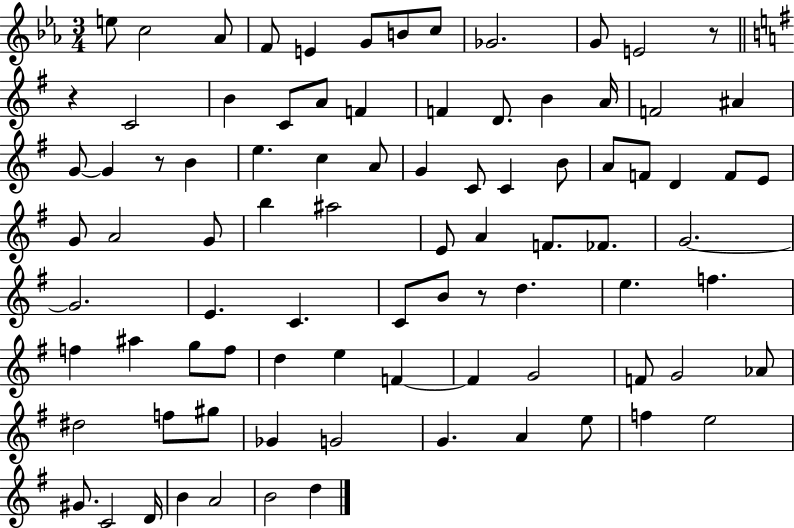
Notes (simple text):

E5/e C5/h Ab4/e F4/e E4/q G4/e B4/e C5/e Gb4/h. G4/e E4/h R/e R/q C4/h B4/q C4/e A4/e F4/q F4/q D4/e. B4/q A4/s F4/h A#4/q G4/e G4/q R/e B4/q E5/q. C5/q A4/e G4/q C4/e C4/q B4/e A4/e F4/e D4/q F4/e E4/e G4/e A4/h G4/e B5/q A#5/h E4/e A4/q F4/e. Fb4/e. G4/h. G4/h. E4/q. C4/q. C4/e B4/e R/e D5/q. E5/q. F5/q. F5/q A#5/q G5/e F5/e D5/q E5/q F4/q F4/q G4/h F4/e G4/h Ab4/e D#5/h F5/e G#5/e Gb4/q G4/h G4/q. A4/q E5/e F5/q E5/h G#4/e. C4/h D4/s B4/q A4/h B4/h D5/q